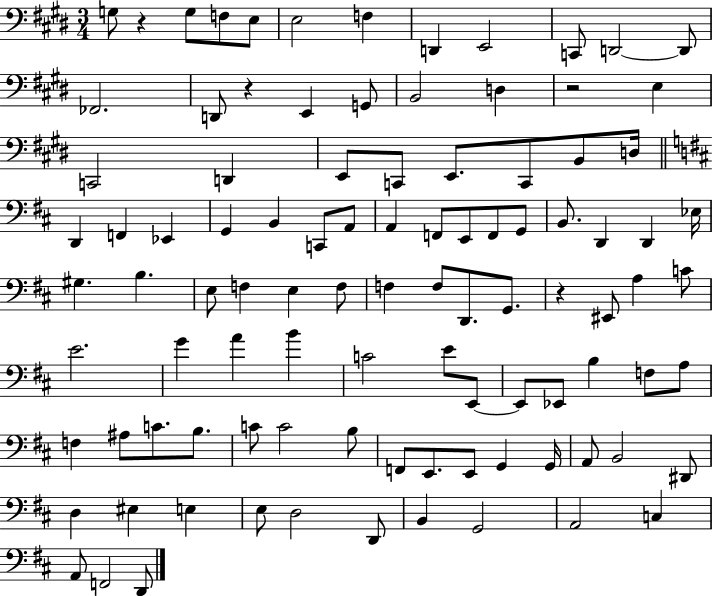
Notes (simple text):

G3/e R/q G3/e F3/e E3/e E3/h F3/q D2/q E2/h C2/e D2/h D2/e Fb2/h. D2/e R/q E2/q G2/e B2/h D3/q R/h E3/q C2/h D2/q E2/e C2/e E2/e. C2/e B2/e D3/s D2/q F2/q Eb2/q G2/q B2/q C2/e A2/e A2/q F2/e E2/e F2/e G2/e B2/e. D2/q D2/q Eb3/s G#3/q. B3/q. E3/e F3/q E3/q F3/e F3/q F3/e D2/e. G2/e. R/q E#2/e A3/q C4/e E4/h. G4/q A4/q B4/q C4/h E4/e E2/e E2/e Eb2/e B3/q F3/e A3/e F3/q A#3/e C4/e. B3/e. C4/e C4/h B3/e F2/e E2/e. E2/e G2/q G2/s A2/e B2/h D#2/e D3/q E#3/q E3/q E3/e D3/h D2/e B2/q G2/h A2/h C3/q A2/e F2/h D2/e